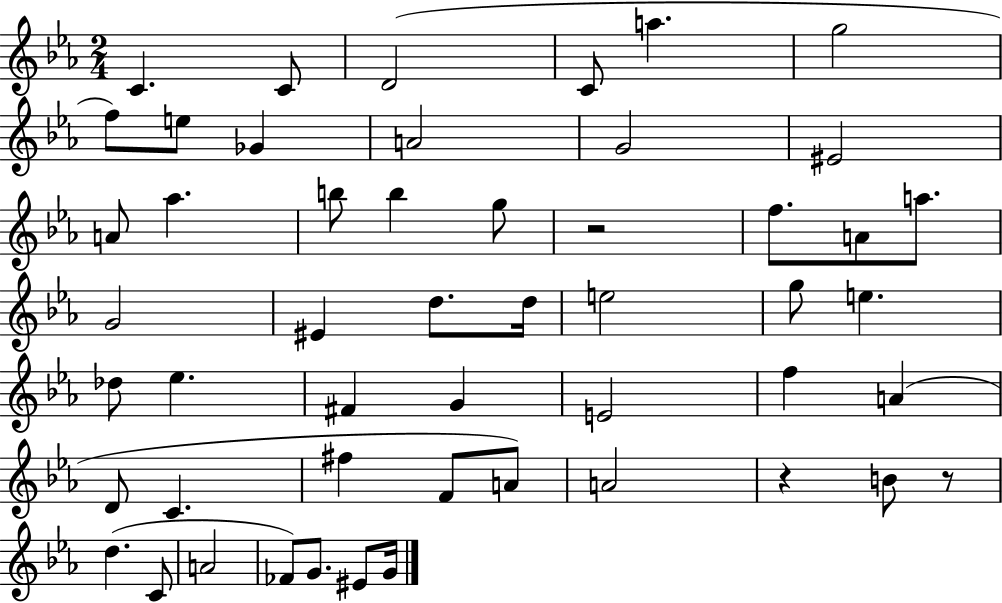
C4/q. C4/e D4/h C4/e A5/q. G5/h F5/e E5/e Gb4/q A4/h G4/h E#4/h A4/e Ab5/q. B5/e B5/q G5/e R/h F5/e. A4/e A5/e. G4/h E#4/q D5/e. D5/s E5/h G5/e E5/q. Db5/e Eb5/q. F#4/q G4/q E4/h F5/q A4/q D4/e C4/q. F#5/q F4/e A4/e A4/h R/q B4/e R/e D5/q. C4/e A4/h Fb4/e G4/e. E#4/e G4/s